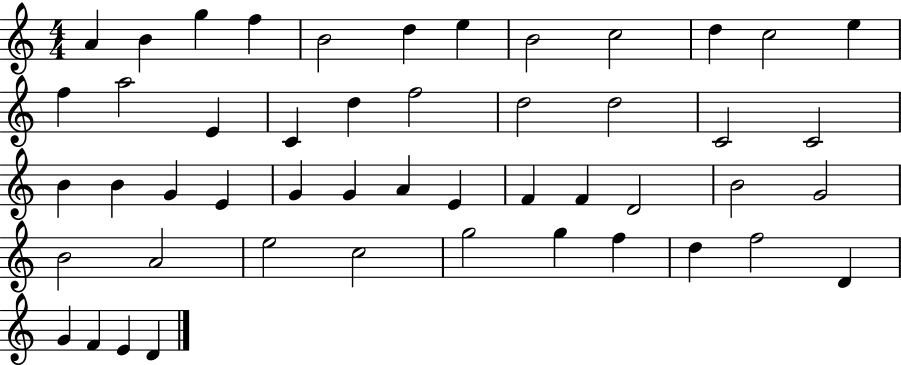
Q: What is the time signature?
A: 4/4